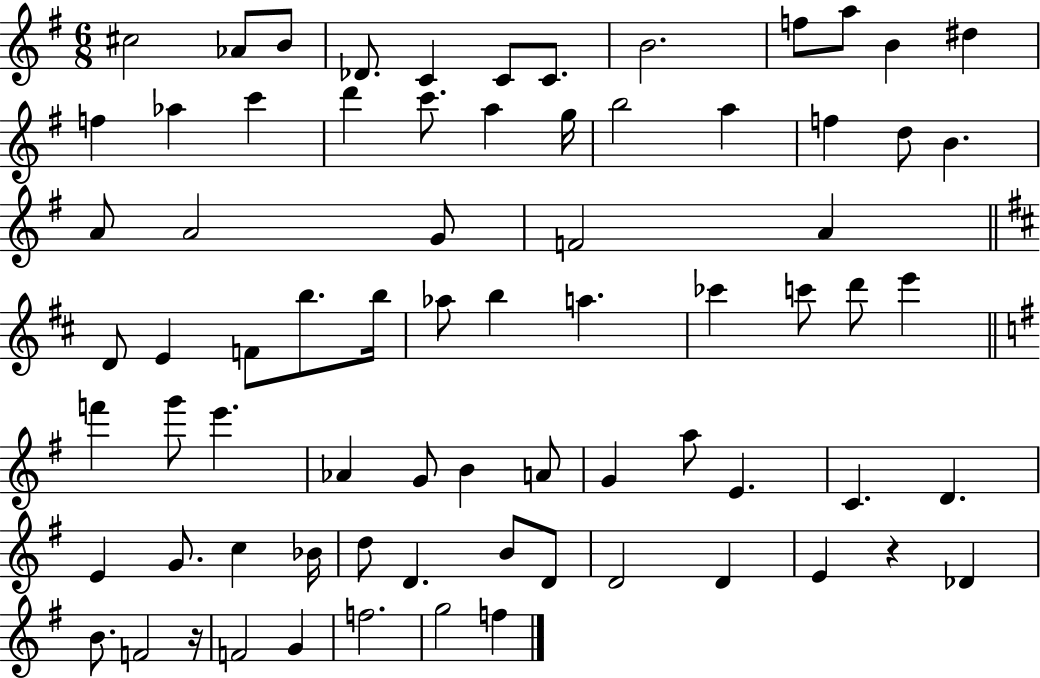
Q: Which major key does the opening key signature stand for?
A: G major